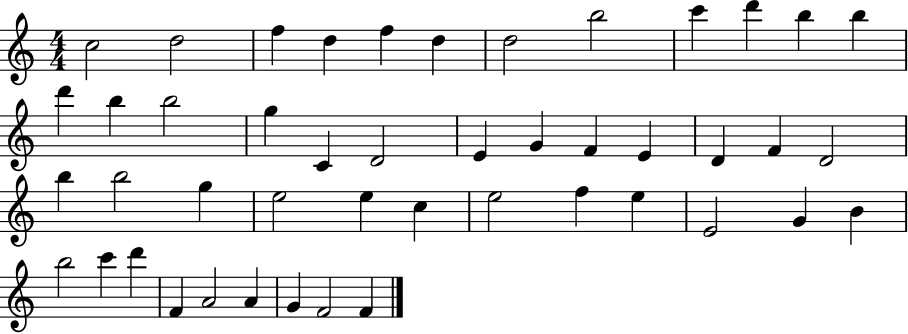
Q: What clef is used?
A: treble